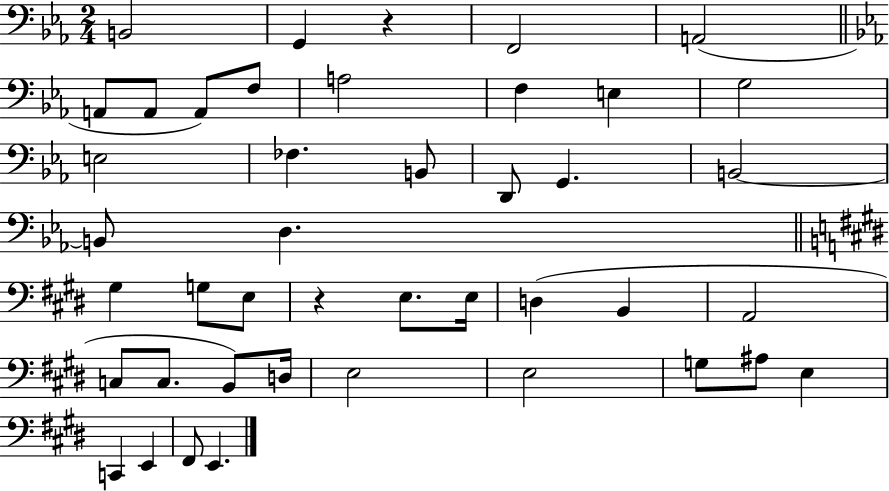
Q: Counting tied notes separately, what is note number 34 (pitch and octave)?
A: E3